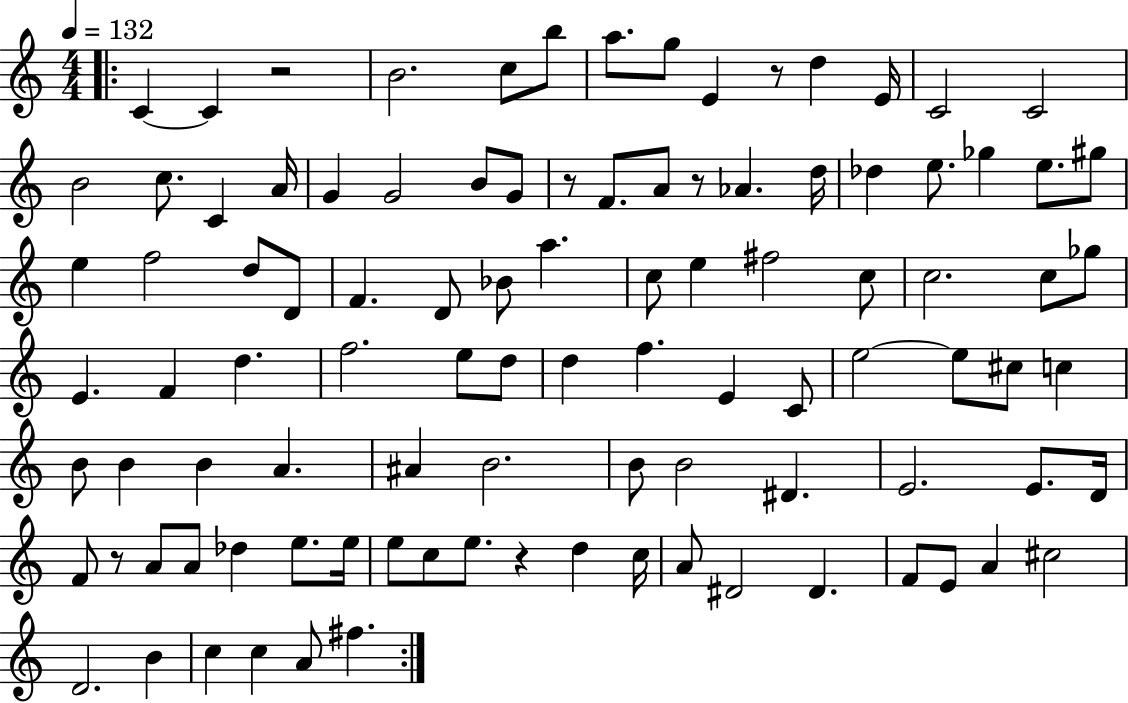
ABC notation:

X:1
T:
M:4/4
L:1/8
Q:1/4=132
K:C
|: C2- C2 z4 | B6 c b | a3/2 g E2 z d2 E/2 | C4 C4 |
B4 c3/2 C2 A/2 | G2 G4 B G | z F3/2 A z _A3 d/2 | _d2 e3/2 _g2 e3/2 ^g |
e2 f4 d D | F3 D _B a3 | c e2 ^f4 c | c6 c _g |
E3 F2 d3 | f6 e d | d2 f3 E2 C | e4- e ^c =c2 |
B B2 B2 A3 | ^A2 B6 | B B4 ^D3 | E6 E3/2 D/2 |
F z A A _d2 e3/2 e/2 | e c e3/2 z2 d2 c/2 | A ^D4 ^D3 | F E A2 ^c4 |
D6 B2 | c2 c2 A ^f3 :|